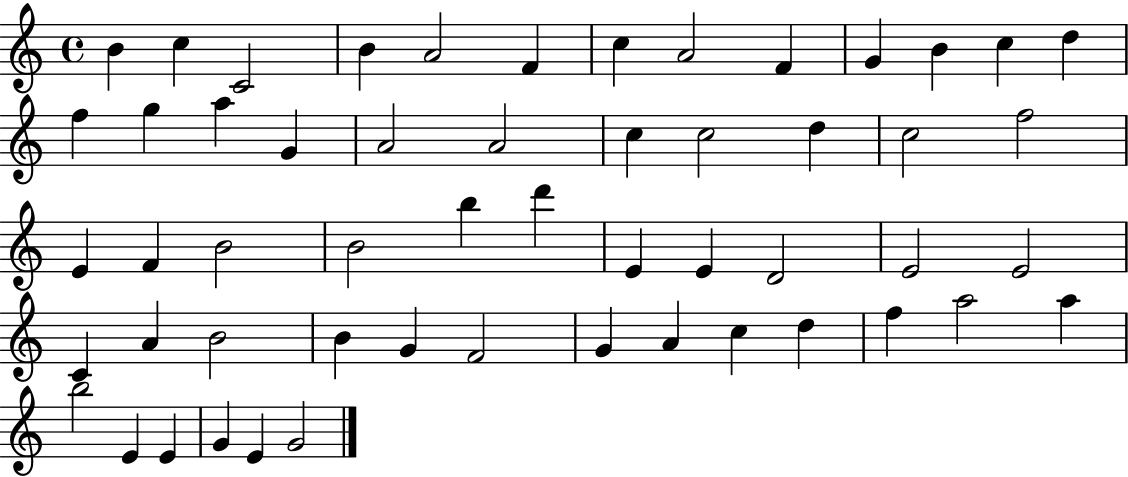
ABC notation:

X:1
T:
M:C
L:1/8
K:C
B2 c2 C4 | B2 A4 F2 | c2 A4 F2 | G2 B2 c2 d2 |
f2 g2 a2 G2 | A4 A4 | c2 c4 d2 | c4 f4 |
E2 F2 B4 | B4 b2 d'2 | E2 E2 D4 | E4 E4 |
C2 A2 B4 | B2 G2 F4 | G2 A2 c2 d2 | f2 a4 a2 |
b4 E2 E2 | G2 E2 G4 |]